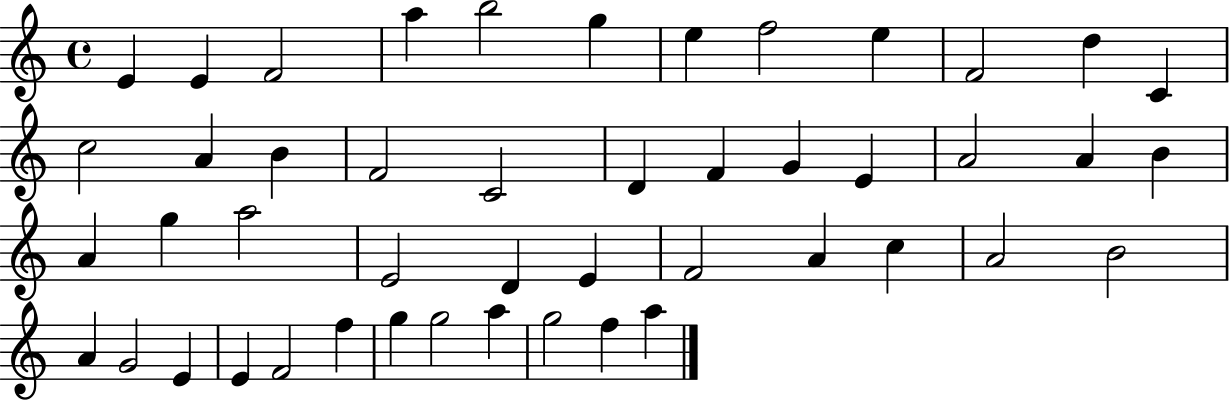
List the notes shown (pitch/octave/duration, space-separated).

E4/q E4/q F4/h A5/q B5/h G5/q E5/q F5/h E5/q F4/h D5/q C4/q C5/h A4/q B4/q F4/h C4/h D4/q F4/q G4/q E4/q A4/h A4/q B4/q A4/q G5/q A5/h E4/h D4/q E4/q F4/h A4/q C5/q A4/h B4/h A4/q G4/h E4/q E4/q F4/h F5/q G5/q G5/h A5/q G5/h F5/q A5/q